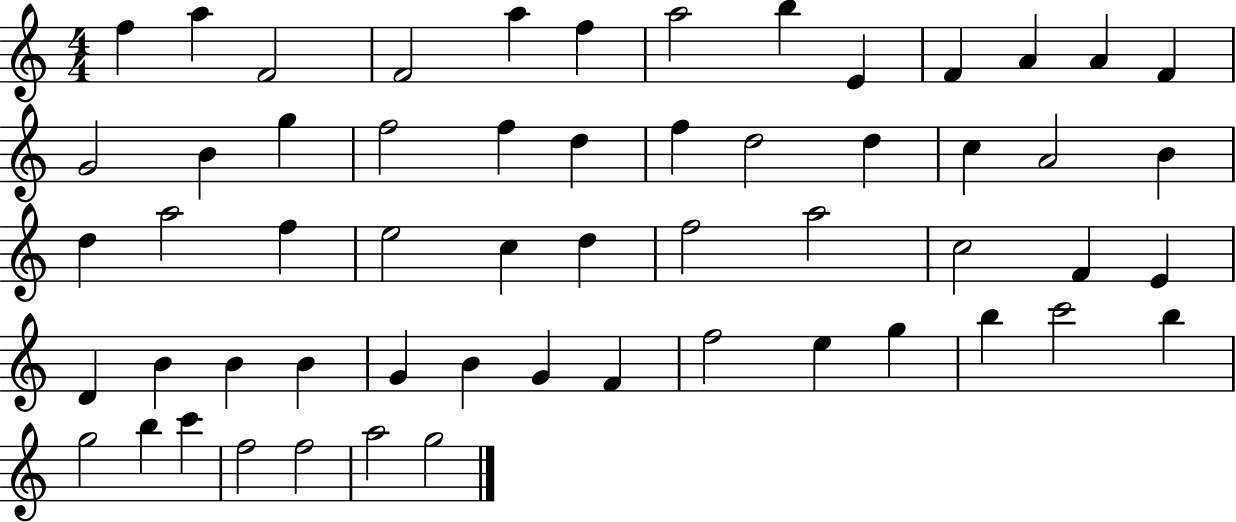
{
  \clef treble
  \numericTimeSignature
  \time 4/4
  \key c \major
  f''4 a''4 f'2 | f'2 a''4 f''4 | a''2 b''4 e'4 | f'4 a'4 a'4 f'4 | \break g'2 b'4 g''4 | f''2 f''4 d''4 | f''4 d''2 d''4 | c''4 a'2 b'4 | \break d''4 a''2 f''4 | e''2 c''4 d''4 | f''2 a''2 | c''2 f'4 e'4 | \break d'4 b'4 b'4 b'4 | g'4 b'4 g'4 f'4 | f''2 e''4 g''4 | b''4 c'''2 b''4 | \break g''2 b''4 c'''4 | f''2 f''2 | a''2 g''2 | \bar "|."
}